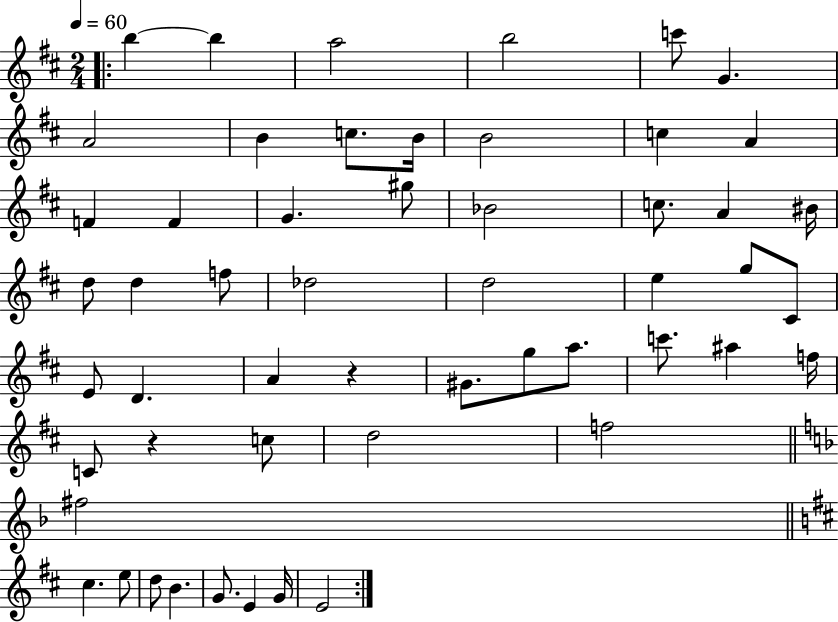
{
  \clef treble
  \numericTimeSignature
  \time 2/4
  \key d \major
  \tempo 4 = 60
  \repeat volta 2 { \bar ".|:" b''4~ b''4 | a''2 | b''2 | c'''8 g'4. | \break a'2 | b'4 c''8. b'16 | b'2 | c''4 a'4 | \break f'4 f'4 | g'4. gis''8 | bes'2 | c''8. a'4 bis'16 | \break d''8 d''4 f''8 | des''2 | d''2 | e''4 g''8 cis'8 | \break e'8 d'4. | a'4 r4 | gis'8. g''8 a''8. | c'''8. ais''4 f''16 | \break c'8 r4 c''8 | d''2 | f''2 | \bar "||" \break \key d \minor fis''2 | \bar "||" \break \key d \major cis''4. e''8 | d''8 b'4. | g'8. e'4 g'16 | e'2 | \break }
}